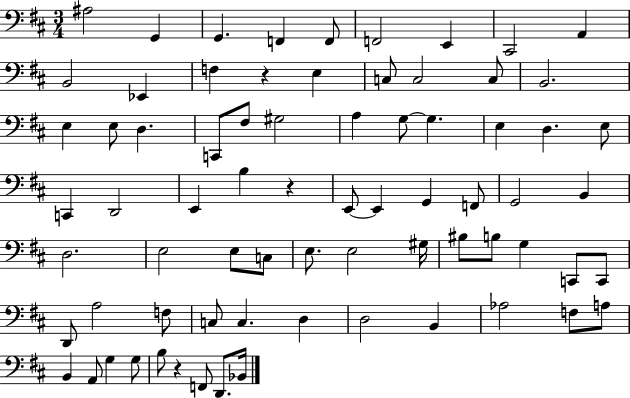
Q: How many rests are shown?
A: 3